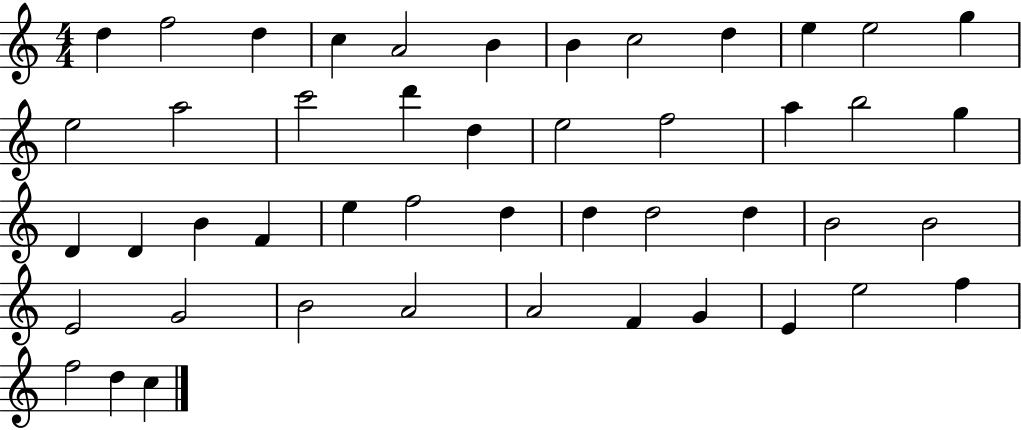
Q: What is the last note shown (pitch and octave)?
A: C5